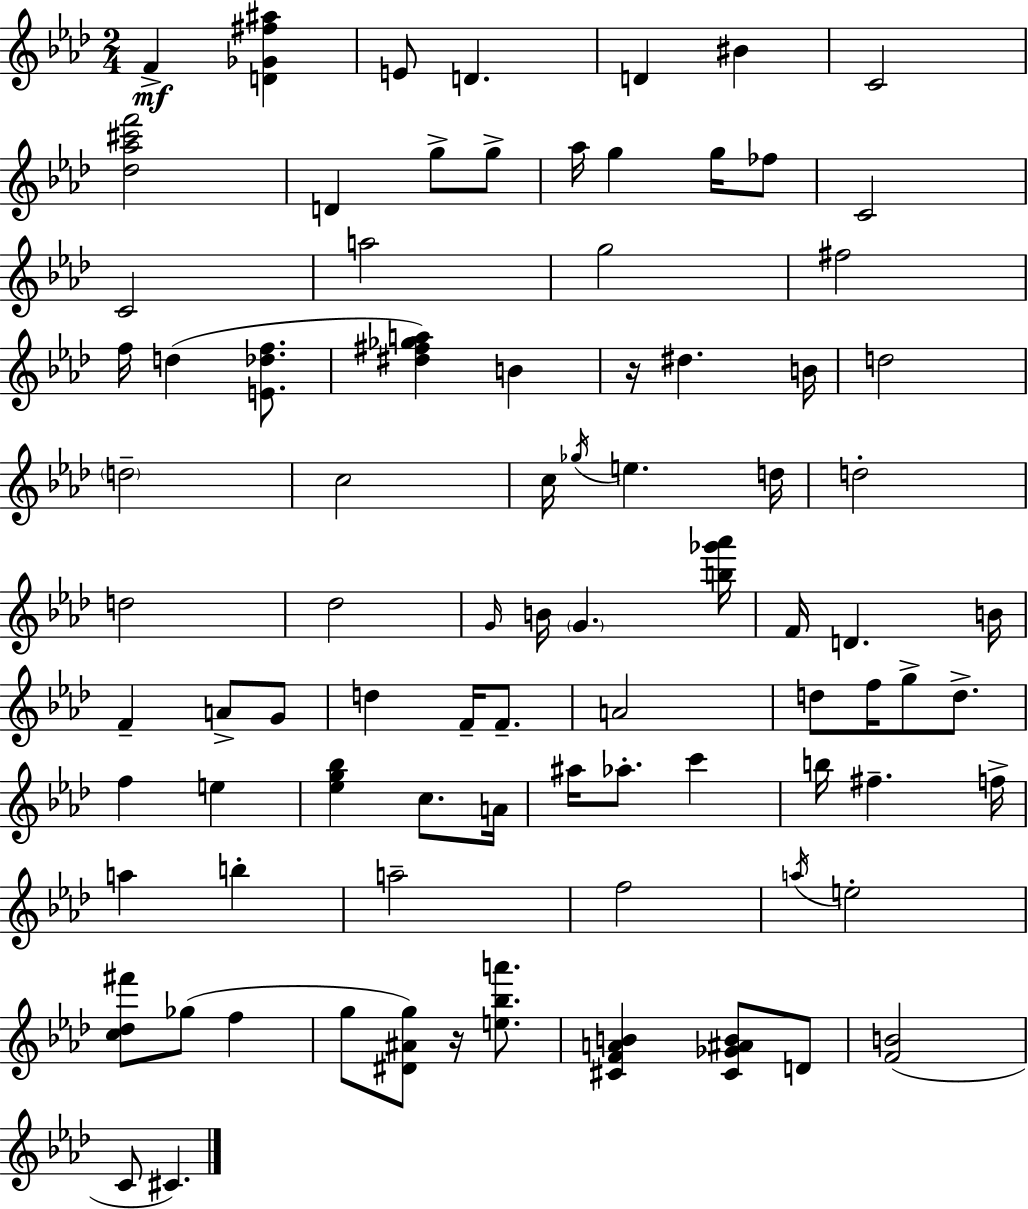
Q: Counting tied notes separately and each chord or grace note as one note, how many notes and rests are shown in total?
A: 86